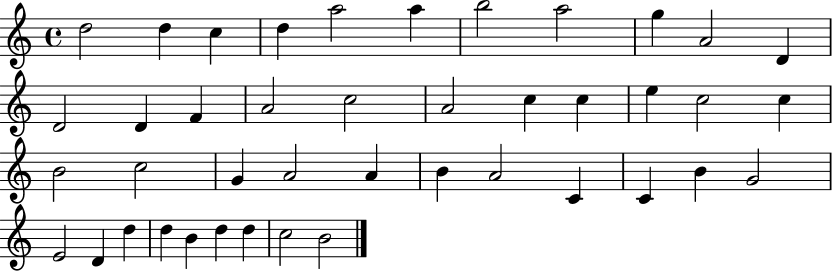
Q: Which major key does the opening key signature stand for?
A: C major